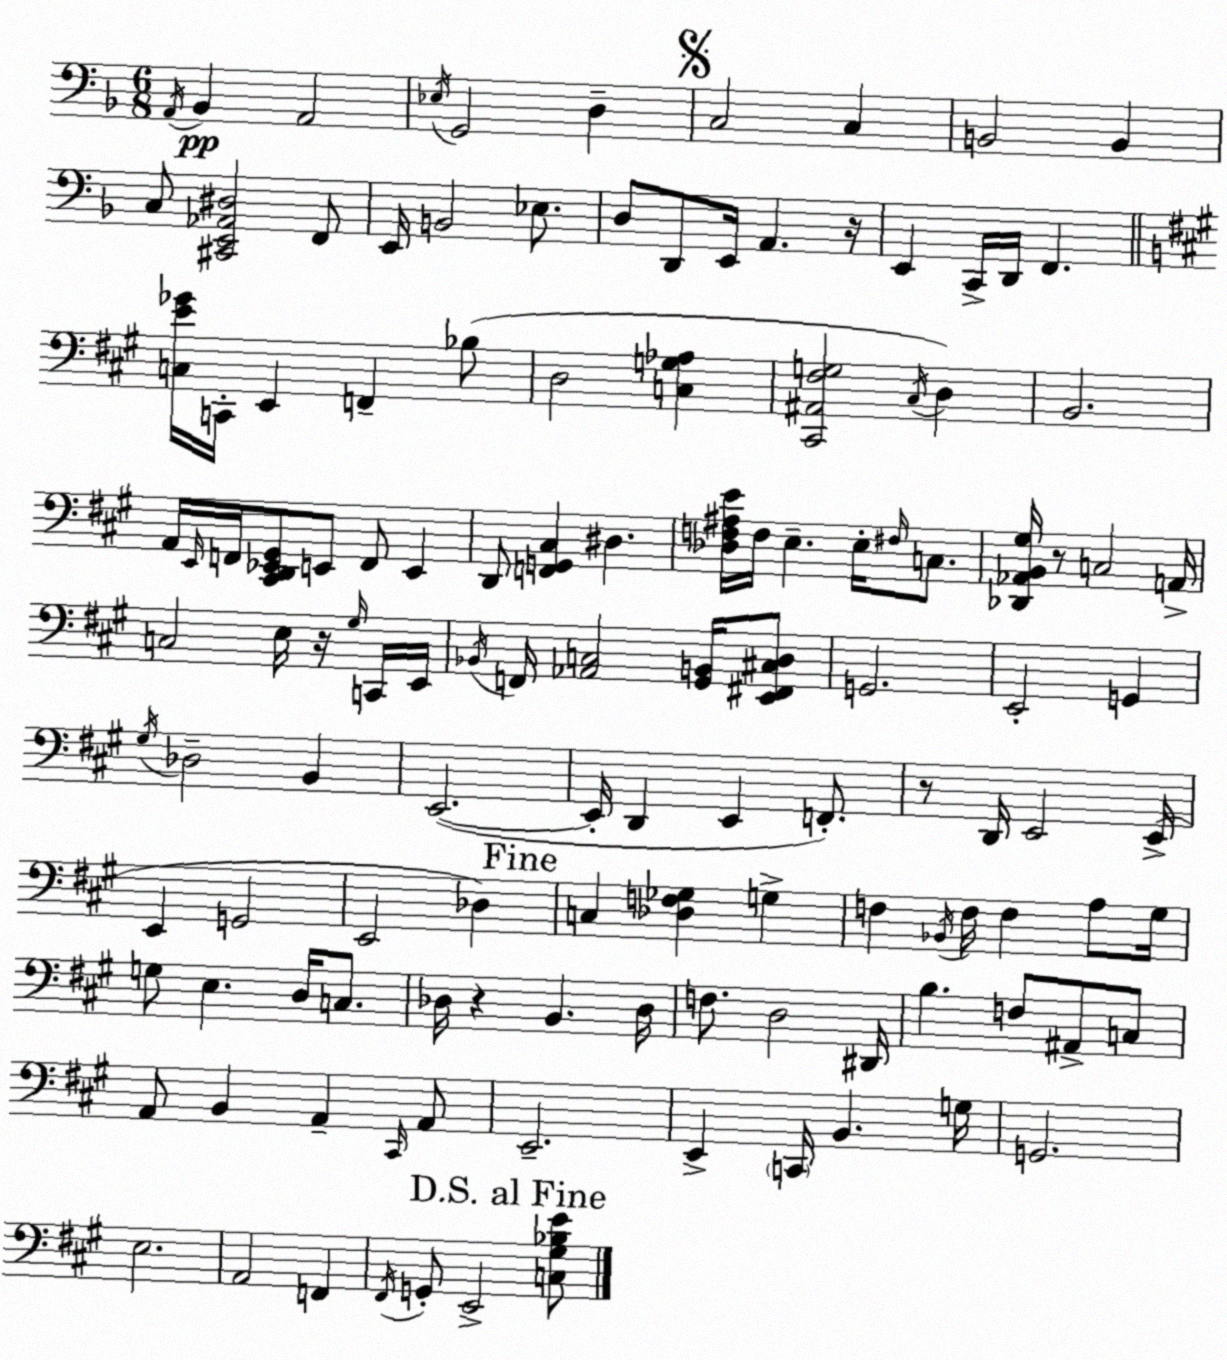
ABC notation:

X:1
T:
M:6/8
L:1/8
K:F clef=bass
{/A,,/2} !pp!B,,2 A,,4 | {/_E,/2} G,,4 !tenuto!D,2 !segno!| C,4 C,2 | =B,,4 =B,,2 |
C, [^C,,E,,_A,,^D,]4 F,, | E,,/2 =B,,4 _E,3/2 | D, D,, E,,/2 A,,3 z/2 | E,,2 !accent!C,,/2 D,,/2 F,,3 ||
K:A clef=bass
[=C,E_G]/2 .=C,,/2 E,,2 !tenuto!=F,,2 (_B, | D,4 [=C,=G,_A,]2 | [C,,^A,,F,=G,]4 {/C,/2} D,2) | B,,6 |
A,,/2 {E,,/2} =F,,/2 [C,,D,,_E,,G,,] =E,, =F,, =E,,2 | D,, [=F,,=G,,C,]2 ^D,3 | [_D,=F,^A,E]/2 =F,/2 !tenuto!E,3 .E,/2 {^F,/2} =C,3/2 | [_D,,_A,,B,,G,]/2 z =C,4 !accent!=A,,/2 |
=C,4 E,/2 z/2 {G,/2} =C,,/2 E,,/2 | {/_B,,/2} =F,,/2 [_A,,=C,]4 [G,,=B,,]/2 [E,,^F,,^C,D,] | =G,,6 | .E,,4 =G,,2 |
{/G,/2} !tenuto!_D,4 B,,2 | (E,,6- | .E,,/2 D,,2 E,,2 .=F,,3/2) | z D,,/2 E,,4 (!accent!E,,/2 |
E,,2 =G,,4 | E,,4 _D,2) "^Fine"| =C,2 [_D,=F,_G,]2 !accent!=G,2 | =F,2 {/_B,,/2} =F,/2 =F,2 A, G,/2 |
=G, E,3 D,/2 =C,3/2 | _D,/2 z2 B,,3 _D,/2 | =F,3/2 D,4 ^D,,/2 | B,3 =F, !accent!^A,, =C, |
A,, B,,2 !tenuto!A,,2 {C,,/2} A,, | !tenuto!E,,6 | !accent!E,,2 =C,,/2 B,,3 =G,/2 | =G,,6 |
E,6 | A,,4 =F,,2 | {/F,,/2} .=G,, !accent!E,,4 [=C,^G,_B,E] "^D.S. al Fine"|]